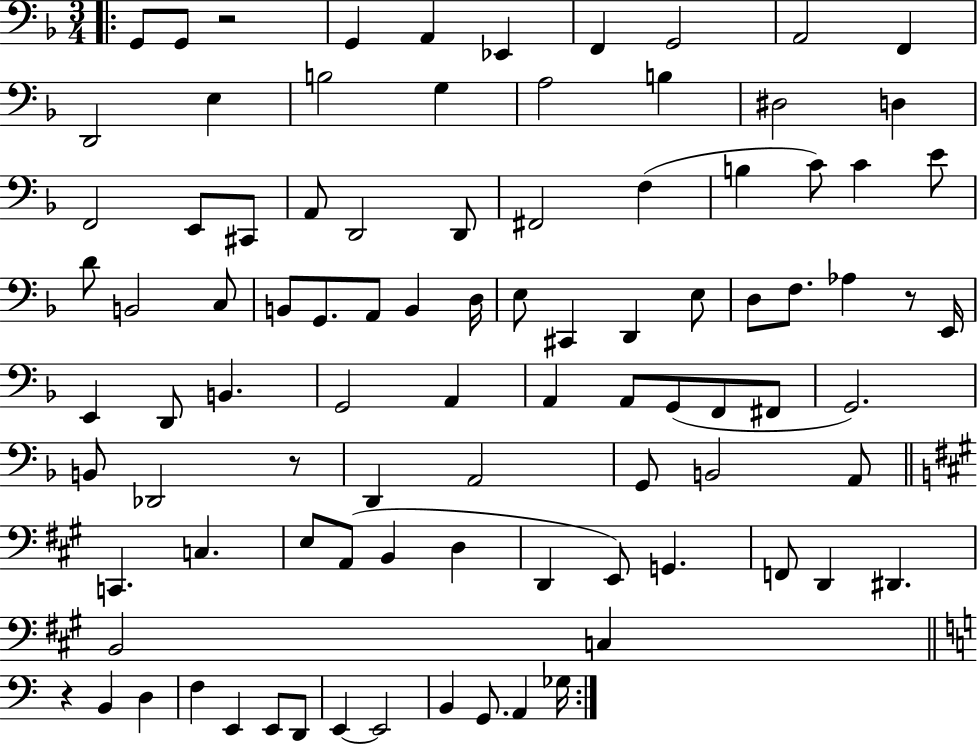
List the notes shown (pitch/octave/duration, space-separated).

G2/e G2/e R/h G2/q A2/q Eb2/q F2/q G2/h A2/h F2/q D2/h E3/q B3/h G3/q A3/h B3/q D#3/h D3/q F2/h E2/e C#2/e A2/e D2/h D2/e F#2/h F3/q B3/q C4/e C4/q E4/e D4/e B2/h C3/e B2/e G2/e. A2/e B2/q D3/s E3/e C#2/q D2/q E3/e D3/e F3/e. Ab3/q R/e E2/s E2/q D2/e B2/q. G2/h A2/q A2/q A2/e G2/e F2/e F#2/e G2/h. B2/e Db2/h R/e D2/q A2/h G2/e B2/h A2/e C2/q. C3/q. E3/e A2/e B2/q D3/q D2/q E2/e G2/q. F2/e D2/q D#2/q. B2/h C3/q R/q B2/q D3/q F3/q E2/q E2/e D2/e E2/q E2/h B2/q G2/e. A2/q Gb3/s